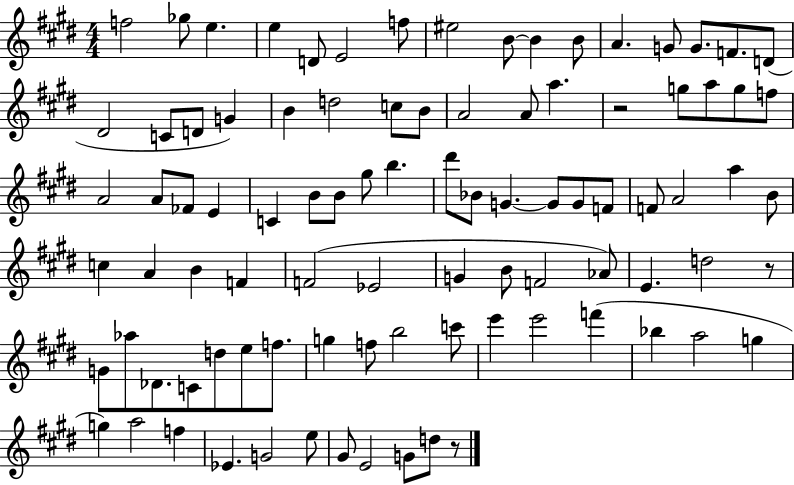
{
  \clef treble
  \numericTimeSignature
  \time 4/4
  \key e \major
  f''2 ges''8 e''4. | e''4 d'8 e'2 f''8 | eis''2 b'8~ b'4 b'8 | a'4. g'8 g'8. f'8. d'8( | \break dis'2 c'8 d'8 g'4) | b'4 d''2 c''8 b'8 | a'2 a'8 a''4. | r2 g''8 a''8 g''8 f''8 | \break a'2 a'8 fes'8 e'4 | c'4 b'8 b'8 gis''8 b''4. | dis'''8 bes'8 g'4.~ g'8 g'8 f'8 | f'8 a'2 a''4 b'8 | \break c''4 a'4 b'4 f'4 | f'2( ees'2 | g'4 b'8 f'2 aes'8) | e'4. d''2 r8 | \break g'8 aes''8 des'8. c'8 d''8 e''8 f''8. | g''4 f''8 b''2 c'''8 | e'''4 e'''2 f'''4( | bes''4 a''2 g''4 | \break g''4) a''2 f''4 | ees'4. g'2 e''8 | gis'8 e'2 g'8 d''8 r8 | \bar "|."
}